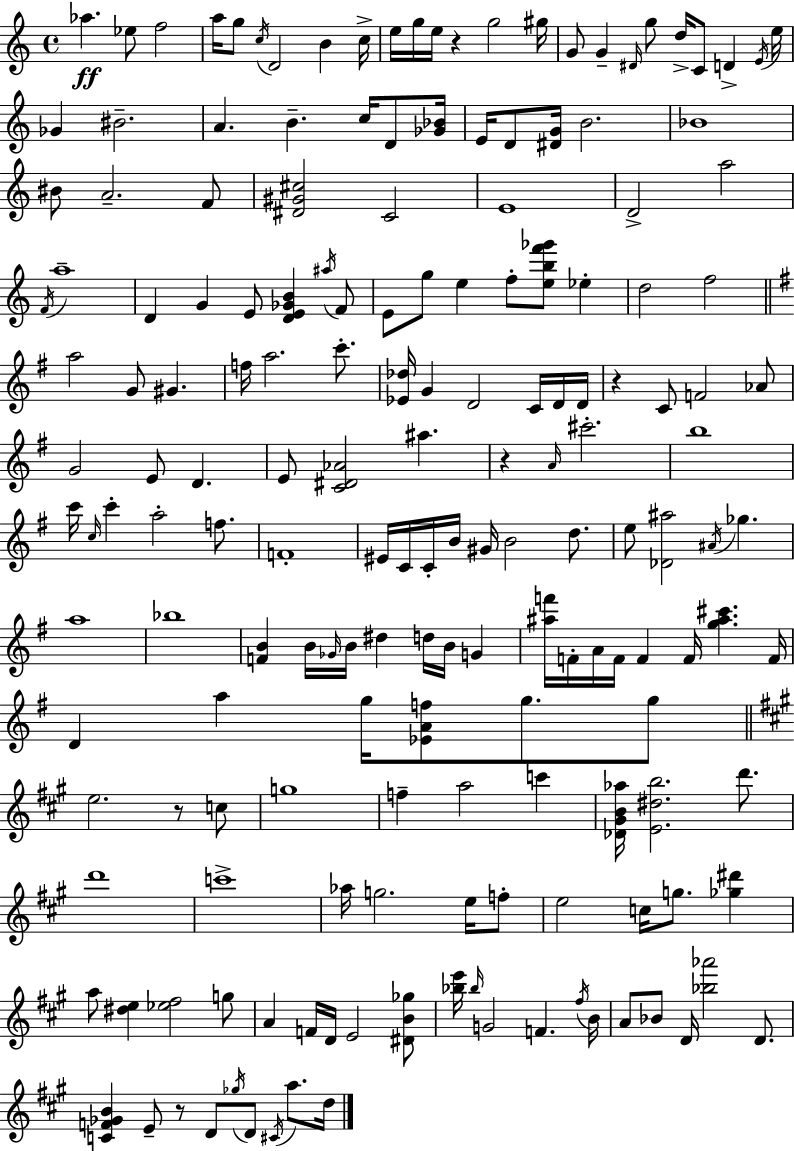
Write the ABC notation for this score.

X:1
T:
M:C
L:1/8
K:Am
!ff!_a3 _e f4 | a/2 g {/c/2} D4 B2 !accent!c/2 | e/2 g/2 e/2 z2 g4 ^g/2 | G !tenuto!G2 {^D/2} g !accent!=d/2 C !accent!=D2 {/E/2} e/2 |
_G2 !tenuto!^B6 | A3 !tenuto!B3 c/2 D [_G_B]/2 | E/2 D [^DG]/2 B6 | _B8 |
^B !tenuto!A6 F | [^D^G^c]4 =C4 | E8 | !accent!D4 a4 |
{/F/2} !tenuto!a8 | D2 G2 E [DE_GB]2 {/^a/2} F | E g e2 .f [ebf'_g'] ._e2 | d4 f4 ||
K:Em
a4 G ^G3 | =f/2 a6 .c'3/2 | [_E_d]/2 G2 =D4 C/2 =D/2 =D/2 | z2 C =F4 _A |
G4 E D3 | E [C^D_A]4 ^a3 | z2 {A/2} .^c'6 | b8 |
c'/2 {c/2} .c'2 .a4 =f3/2 | .=F8 | ^E/2 C/2 .C/2 B/2 ^G/2 B4 d3/2 | e [_D^a]4 {/^A/2} _g3 |
a8 | _b8 | [=FB]2 B/2 {_G/2} B/2 ^d2 =d/2 B/2 =G2 | [^a=f']/2 .=F/2 =A/2 =F/2 =F2 =F/2 [g^a^c']3 =F/2 |
D2 a2 g/2 [_EA=f] g3/2 g ||
K:A
e6 z =c | =g8 | !tenuto!=f2 a4 =c'2 | [_DGB_a]/2 [E^db]6 =d'3/2 |
d'8 | !accent!=c'8 | _a/2 =g6 e/2 .=f | e4 =c/2 =g3/2 [_g^d']2 |
a [^de]2 [_ef]4 =g | A2 =F/2 D/2 E4 [^DB_g] | [_be']/2 {_b/2} =G4 =F3 {/^f/2} =B/2 | A _B D/2 [_b_a']4 D3/2 |
[=C=F_GB]2 !tenuto!E z D {/_g/2} D {/^C/2} a3/2 d/2 |]